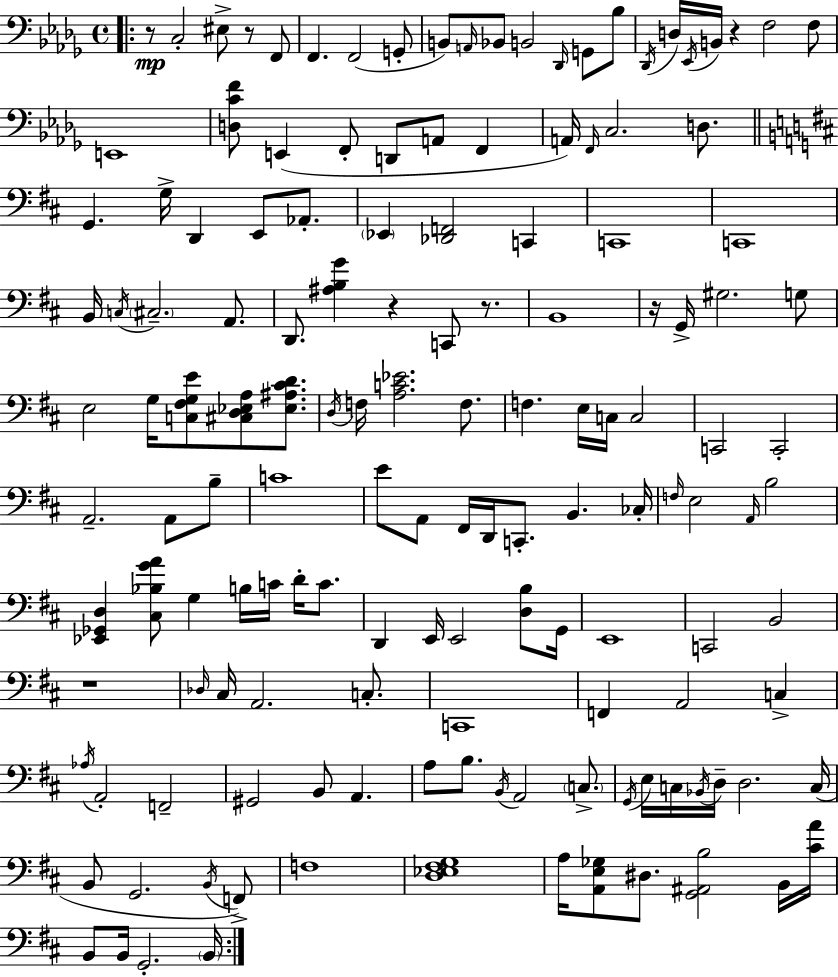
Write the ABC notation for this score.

X:1
T:
M:C
L:1/8
K:Bbm clef=bass
|: !mp!z .C,4 !accent!^E, z F,, | F,,3 (F,,4 .=G,, | =B,,) {=A,,/2} _B,, =B,,4 {D,,/2} =G,, _B, | {/D,,/2} =D,/2 {/E,,/2} =B,,/2 z2 F,4 F, |
=E,,8 | [=D,CF] (=E,,2 .F,, =D,, =A,, F,,2 | =A,,/2) {F,,/2} C,6 =D,3/2 ||
K:D clef=bass
G,,3 !accent!G,/2 D,,2 E,, ._A,,3/2 | _E,,2 [_D,,=F,,]4 =C,,2 | =C,,8 | =C,,8 |
B,,/2 {/=C,/2} !tenuto!^C,6 A,,3/2 | D,,3/2 [^A,B,G]2 z2 =C,, z3/2 | B,,8 | z/2 !accent!G,,/2 ^G,6 =G, |
E,4 G,/2 [=C,F,G,E] [^C,D,_E,A,] [_E,^A,^CD]3/2 | {/D,/2} =F,/2 [A,=C_E]6 =F,3/2 | =F,3 E,/2 =C,/2 =C,4 | =C,,4 .=C,,4 |
!tenuto!A,,6 A,, !tenuto!B, | =C8 | E A,, F,,/2 D,,/2 .=C,,3/2 B,,3 ._C,/2 | {=F,/2} E,4 {A,,/2} B,4 |
[_E,,_G,,D,]2 [C,_B,=GA] =G,2 =B,/2 =C/2 .D/2 =C3/2 | D,,2 E,,/2 E,,4 [D,B,] G,,/2 | E,,8 | =C,,4 B,,4 |
z8 | {_D,/2} C,/2 A,,6 .=C,3/2 | =C,,8 | =F,,2 A,,4 !accent!=C,2 |
{/_A,/2} .=A,,4 !tenuto!=F,,4 | ^G,,4 B,, A,,3 | A, B,3/2 {/B,,/2} A,,4 !accent!=C,3/2 | {/G,,/2} E,/2 =C,/2 {/_B,,/2} !tenuto!D,/2 D,6 (=C,/2 |
B,, G,,6 {/B,,/2} !accent!=F,,) | =F,8 | [D,_E,F,G,]8 | A,/2 [A,,E,_G,] ^D,3/2 [=G,,^A,,B,]4 B,,/2 [C=A]/2 |
B,, B,,/2 .G,,6 B,,/2 :|